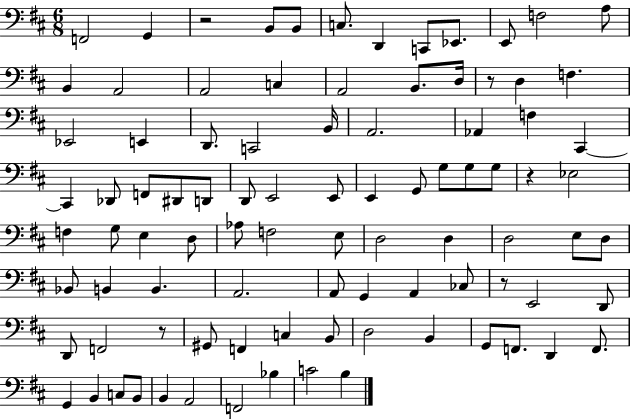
{
  \clef bass
  \numericTimeSignature
  \time 6/8
  \key d \major
  f,2 g,4 | r2 b,8 b,8 | c8. d,4 c,8 ees,8. | e,8 f2 a8 | \break b,4 a,2 | a,2 c4 | a,2 b,8. d16 | r8 d4 f4. | \break ees,2 e,4 | d,8. c,2 b,16 | a,2. | aes,4 f4 cis,4~ | \break cis,4 des,8 f,8 dis,8 d,8 | d,8 e,2 e,8 | e,4 g,8 g8 g8 g8 | r4 ees2 | \break f4 g8 e4 d8 | aes8 f2 e8 | d2 d4 | d2 e8 d8 | \break bes,8 b,4 b,4. | a,2. | a,8 g,4 a,4 ces8 | r8 e,2 d,8 | \break d,8 f,2 r8 | gis,8 f,4 c4 b,8 | d2 b,4 | g,8 f,8. d,4 f,8. | \break g,4 b,4 c8 b,8 | b,4 a,2 | f,2 bes4 | c'2 b4 | \break \bar "|."
}